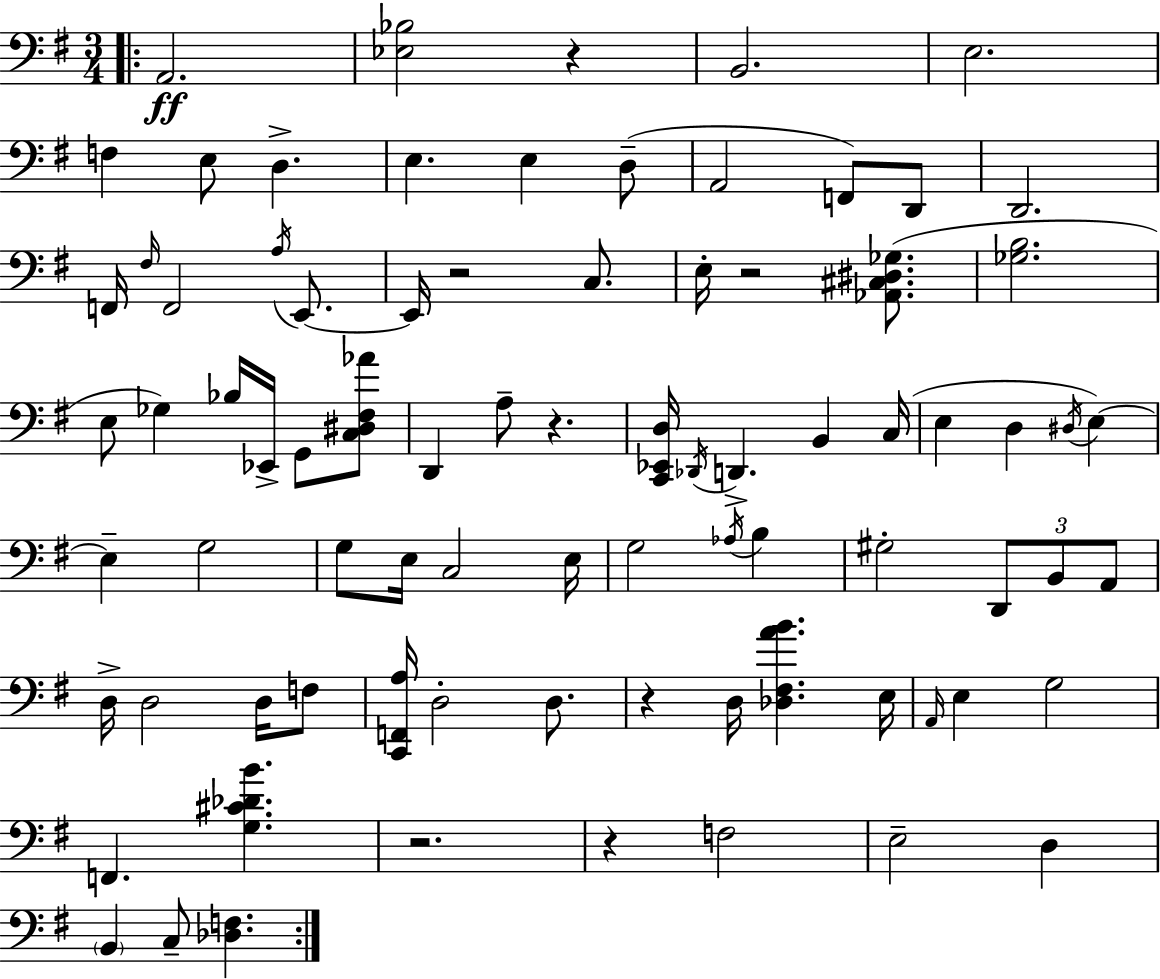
{
  \clef bass
  \numericTimeSignature
  \time 3/4
  \key g \major
  \repeat volta 2 { \bar ".|:" a,2.\ff | <ees bes>2 r4 | b,2. | e2. | \break f4 e8 d4.-> | e4. e4 d8--( | a,2 f,8) d,8 | d,2. | \break f,16 \grace { fis16 } f,2 \acciaccatura { a16 } e,8.~ | e,16 r2 c8. | e16-. r2 <aes, cis dis ges>8.( | <ges b>2. | \break e8 ges4) bes16 ees,16-> g,8 <c dis fis aes'>8 | d,4 a8-- r4. | <c, ees, d>16 \acciaccatura { des,16 } d,4.-> b,4 c16( | e4 d4 \acciaccatura { dis16 }) e4~ | \break e4-- g2 | g8 e16 c2 e16 | g2 \acciaccatura { aes16 } b4 | gis2-. \tuplet 3/2 { d,8 b,8 a,8 } | \break d16-> d2 d16 f8 | <c, f, a>16 d2-. d8. | r4 d16 <des fis a' b'>4. e16 | \grace { a,16 } e4 g2 | \break f,4. <g cis' des' b'>4. | r2. | r4 f2 | e2-- d4 | \break \parenthesize b,4 c8-- <des f>4. | }
}